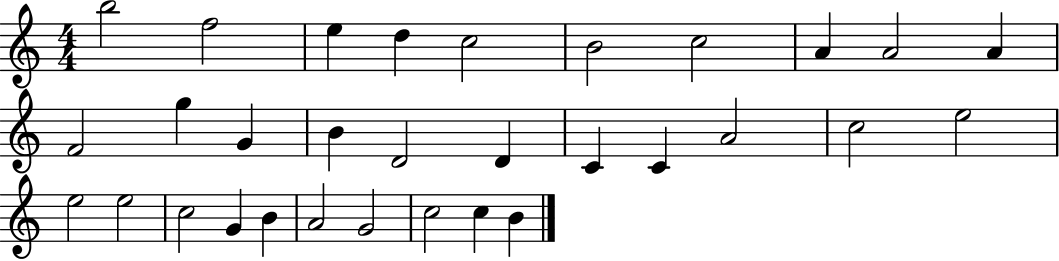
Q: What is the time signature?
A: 4/4